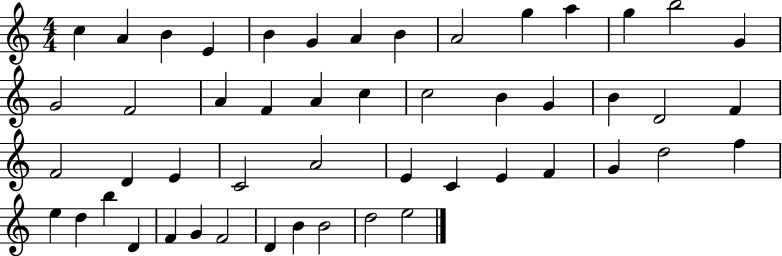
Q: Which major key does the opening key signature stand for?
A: C major